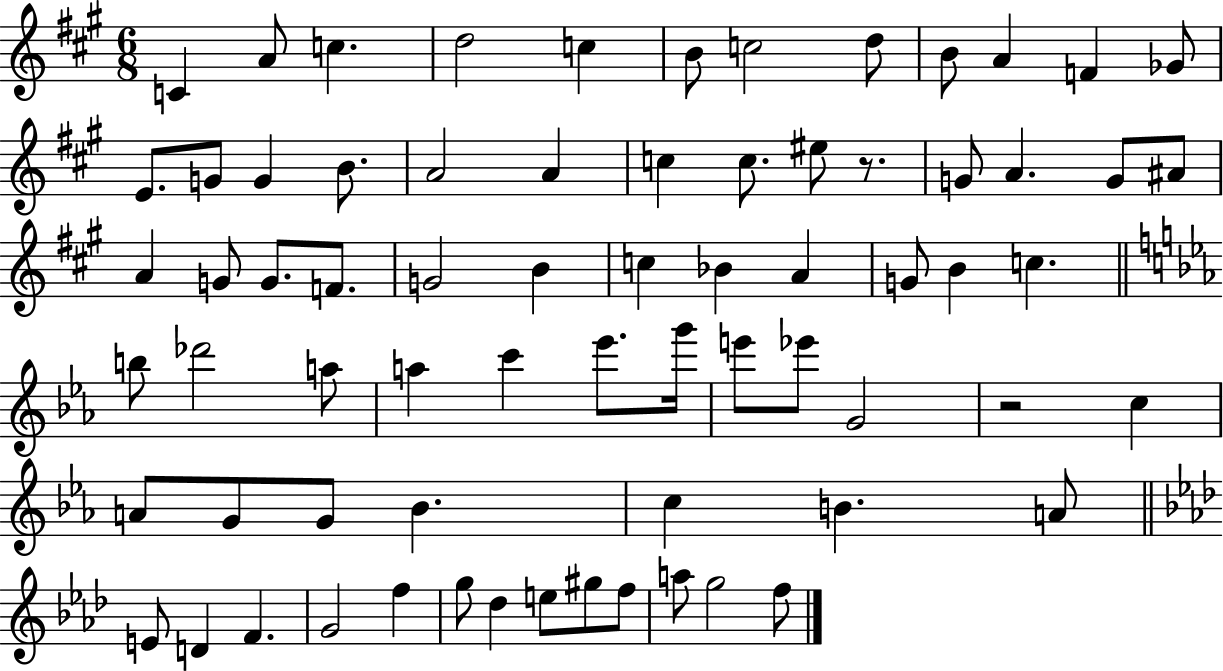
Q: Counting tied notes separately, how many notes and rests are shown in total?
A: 70